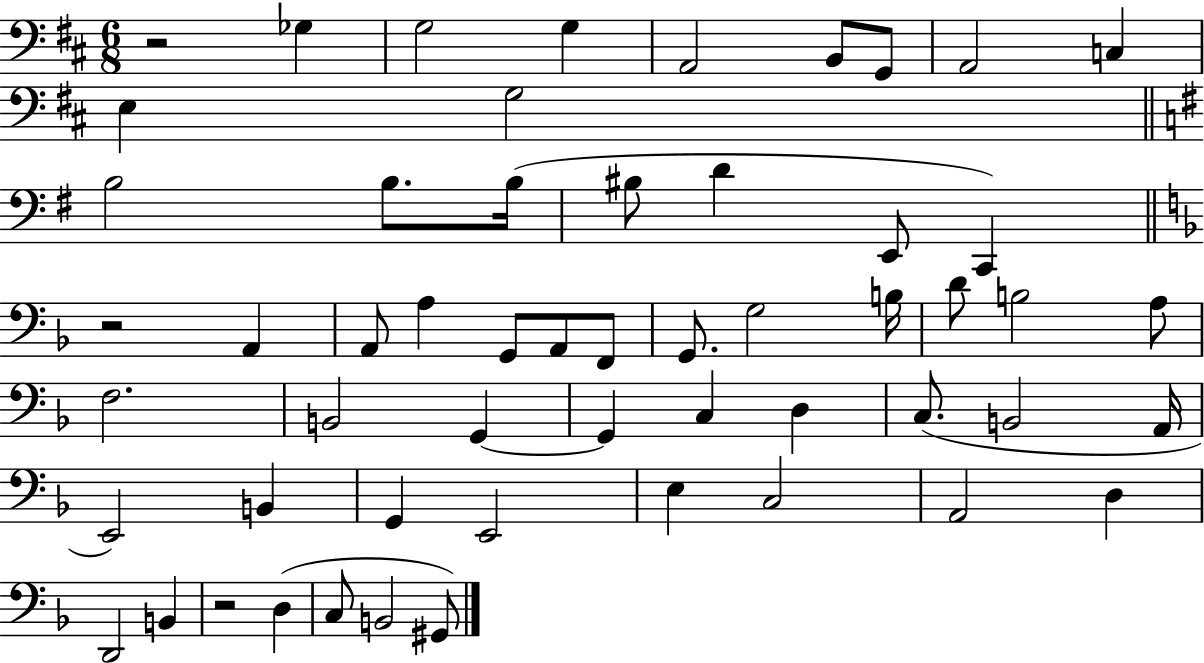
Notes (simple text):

R/h Gb3/q G3/h G3/q A2/h B2/e G2/e A2/h C3/q E3/q G3/h B3/h B3/e. B3/s B#3/e D4/q E2/e C2/q R/h A2/q A2/e A3/q G2/e A2/e F2/e G2/e. G3/h B3/s D4/e B3/h A3/e F3/h. B2/h G2/q G2/q C3/q D3/q C3/e. B2/h A2/s E2/h B2/q G2/q E2/h E3/q C3/h A2/h D3/q D2/h B2/q R/h D3/q C3/e B2/h G#2/e